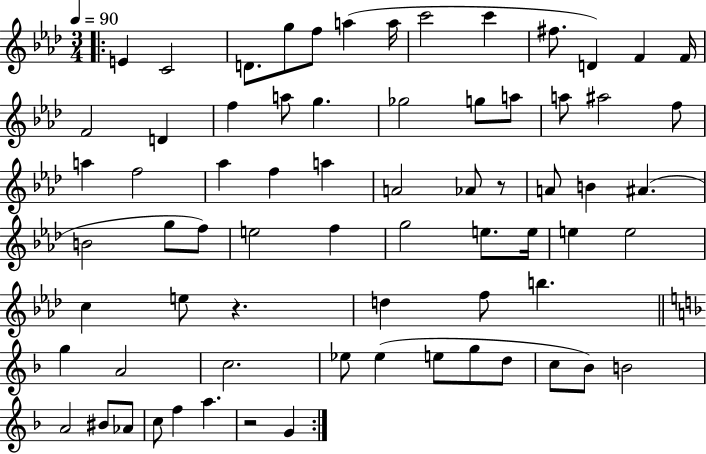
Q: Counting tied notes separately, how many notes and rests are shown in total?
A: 70